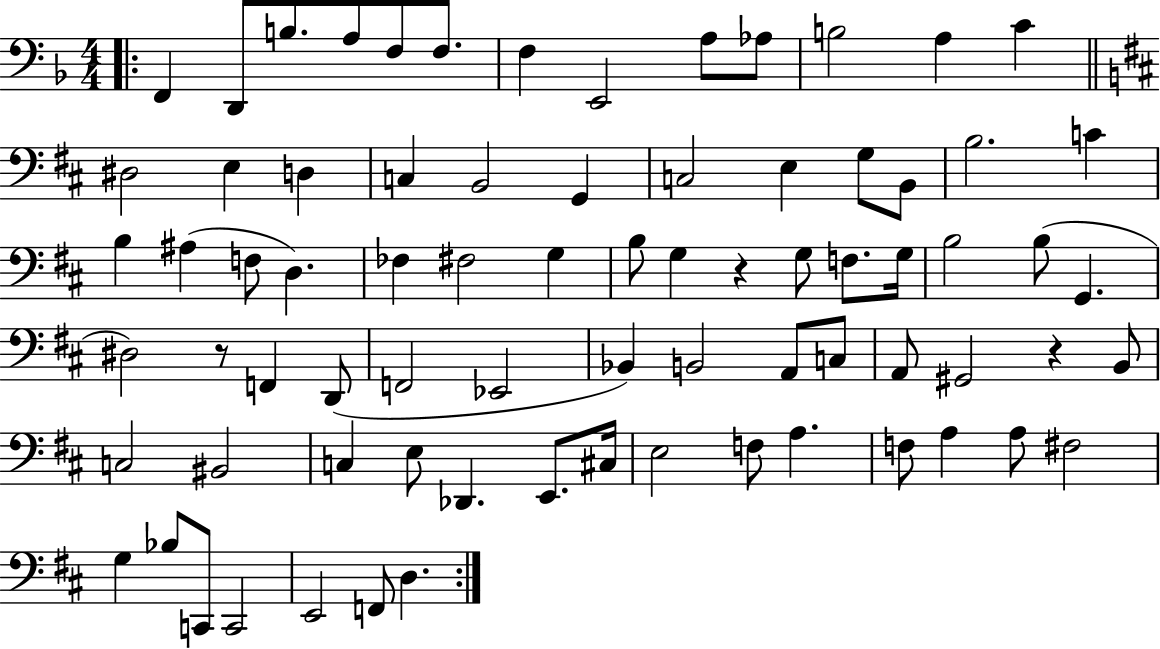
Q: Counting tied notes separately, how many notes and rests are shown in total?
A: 76